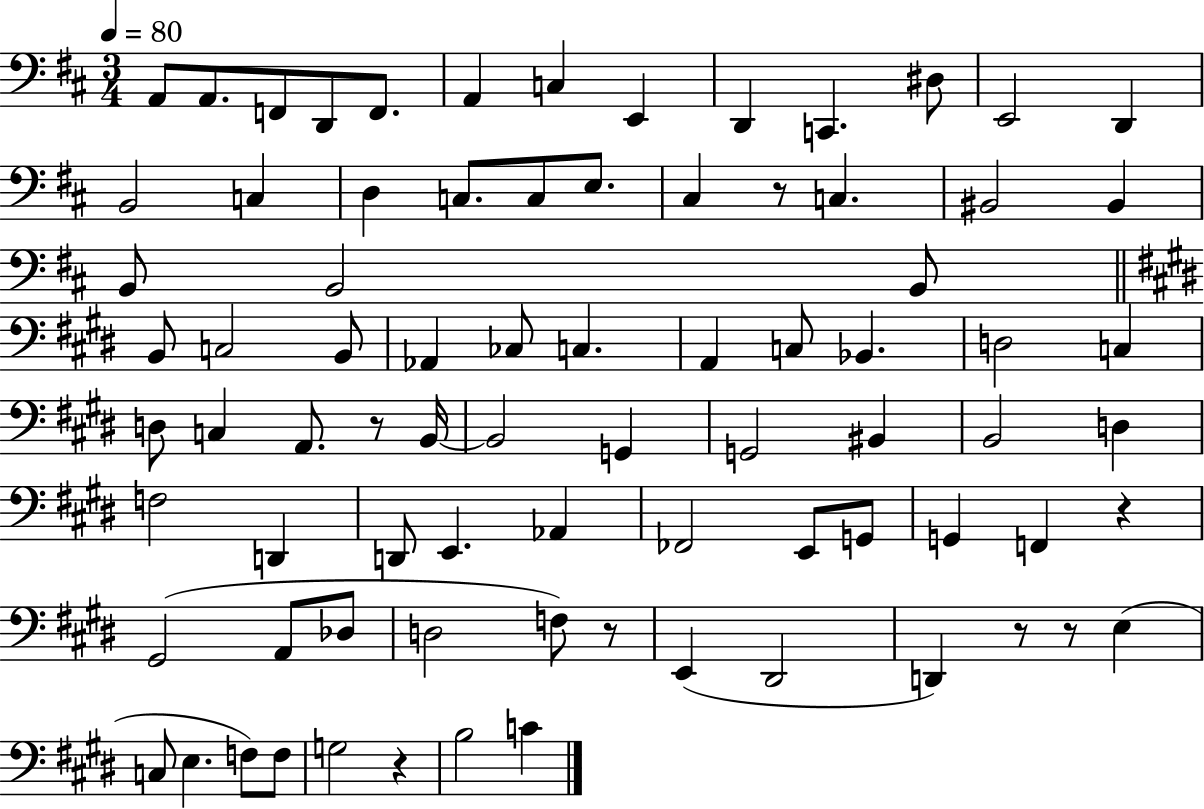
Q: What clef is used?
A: bass